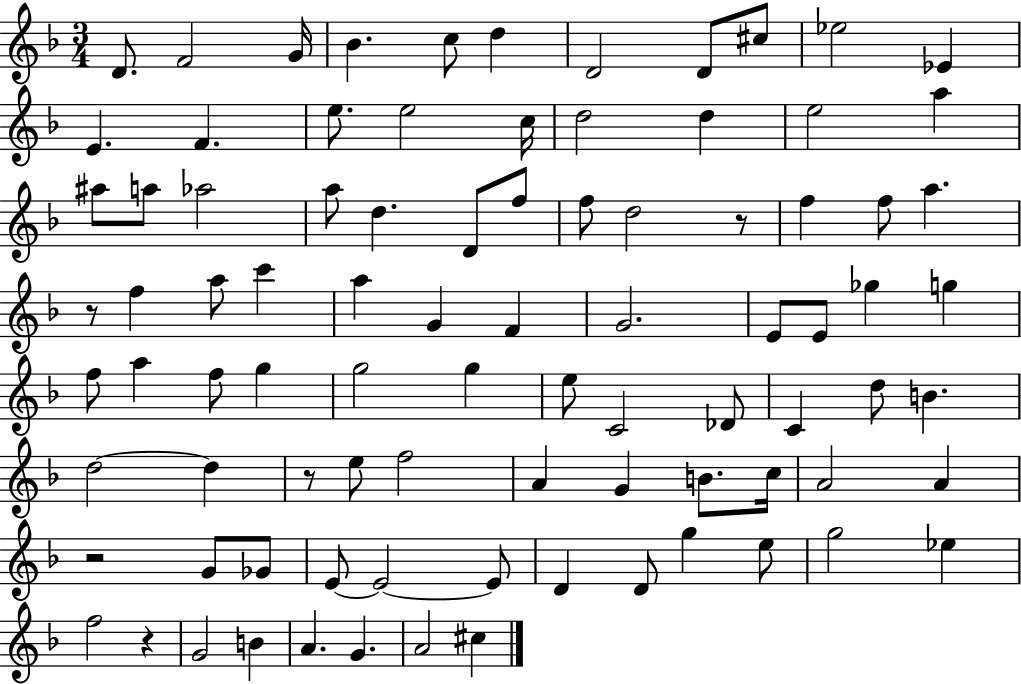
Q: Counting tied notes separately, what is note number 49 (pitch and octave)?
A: G5